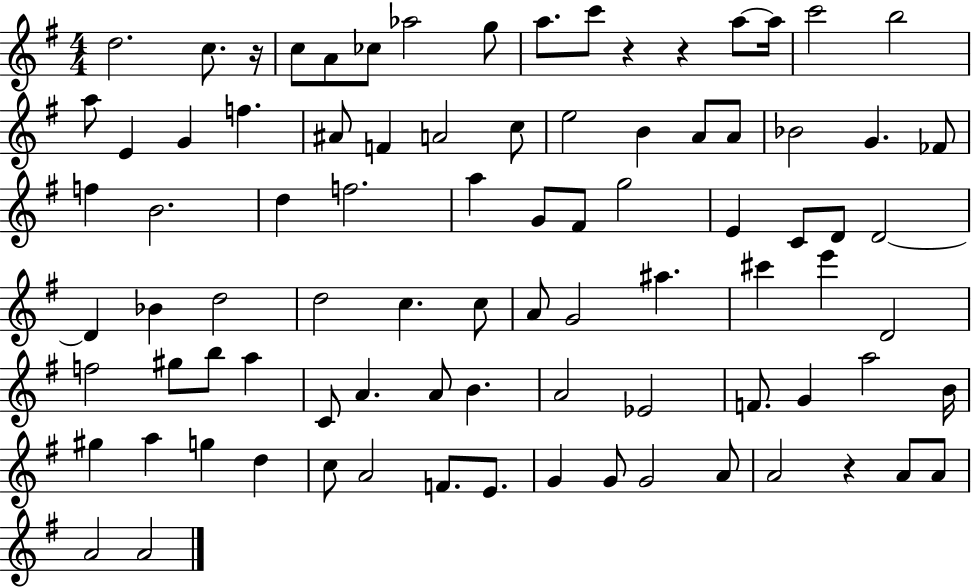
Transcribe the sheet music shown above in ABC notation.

X:1
T:
M:4/4
L:1/8
K:G
d6 c3/2 z/2 | c A _c _a4 g | a3/2 c' z2 z2 a- a/2 | c'4 b4 |
a E2 G2 =f3 | ^A =F2 =A4 c | e4 B2 A A | _B4 G3 _F |
=f2 B6 | d2 =f6 | a2 G F g4 | E2 C D D4- |
D2 _B2 d4 | d4 c3 c | A G4 ^a3 | ^c'2 e'2 D4 |
=f4 ^g b a2 | C A3 A B3 | A4 _E4 | =F3/2 G2 a4 B/2 |
^g2 a2 =g2 d2 | c A4 =F3/2 E3/2 | G2 G G4 A | A4 z2 A A |
A4 A4 |]